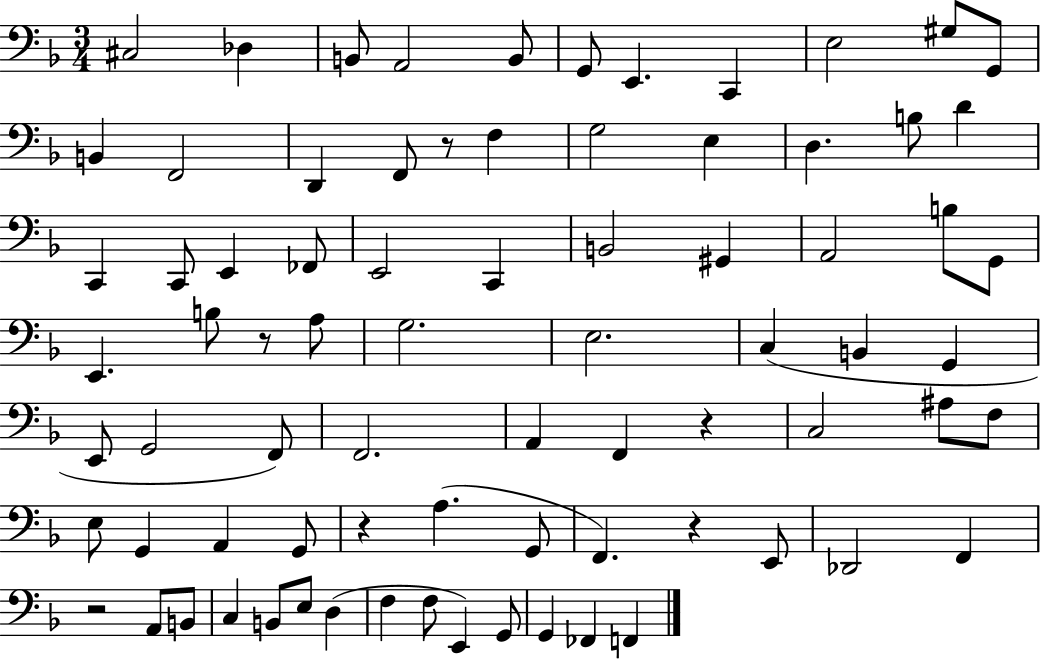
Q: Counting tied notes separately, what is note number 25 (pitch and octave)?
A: Fb2